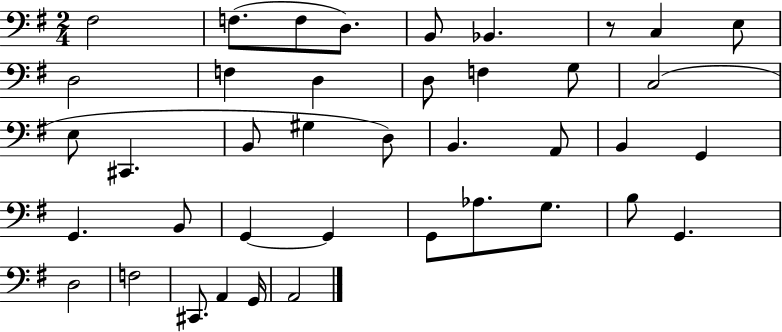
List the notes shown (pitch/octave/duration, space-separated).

F#3/h F3/e. F3/e D3/e. B2/e Bb2/q. R/e C3/q E3/e D3/h F3/q D3/q D3/e F3/q G3/e C3/h E3/e C#2/q. B2/e G#3/q D3/e B2/q. A2/e B2/q G2/q G2/q. B2/e G2/q G2/q G2/e Ab3/e. G3/e. B3/e G2/q. D3/h F3/h C#2/e. A2/q G2/s A2/h